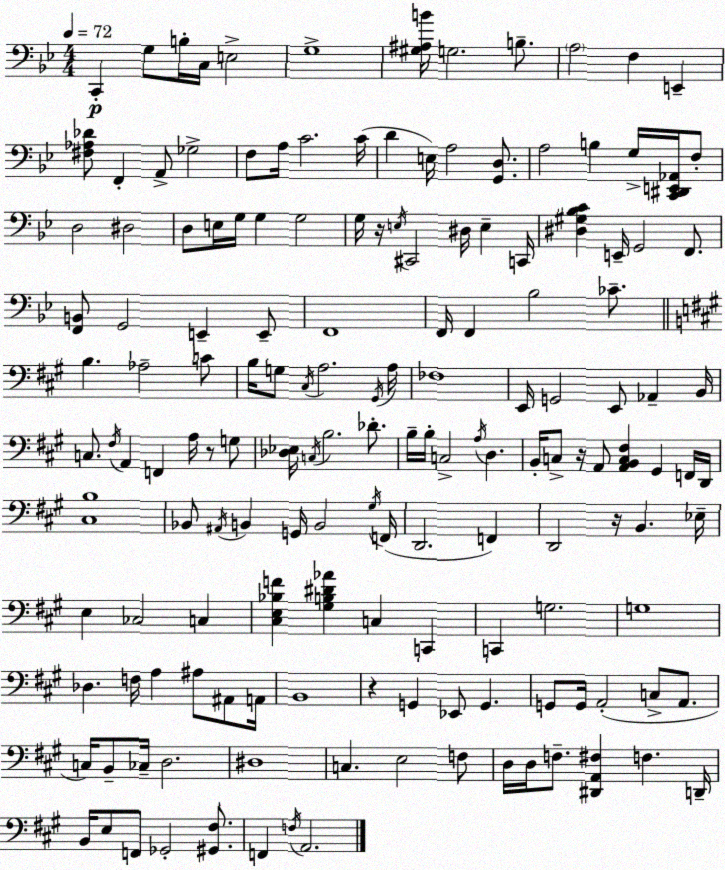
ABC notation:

X:1
T:
M:4/4
L:1/8
Q:1/4=72
K:Gm clef=bass
!p!.C,,2 G, .=B,/2 C,/2 !accent!=E,4 | !accent!G,8 | [^G,^A,=B]/2 =G,6 !tenuto!=B,3/2 | A,4 F,2 !tenuto!=E,,2 |
[^F,_A,_D] .=F,,2 !accent!=A,, !accent!_G,4 | F, A,/2 C6 (C/2 | D2 =E,/2) A,4 [G,,D,]3/2 | A,4 =B,2 !accent!G,/2 [C,,^D,,=E,,_A,,]/2 .F, |
D,4 ^D,4 | D, =E,/2 G,/2 G,2 G,4 | G,/2 z/2 {/=E,/2} ^C,,4 ^D,/2 !tenuto!=E,2 =C,,/2 | [^D,^G,B,C]2 !tenuto!=E,,/2 =G,,4 F,,3/2 |
[F,,=B,,] G,,4 !tenuto!=E,,2 !tenuto!=E,, | F,,8 | F,,/2 F,,2 B,4 !tenuto!_C3/2 ||
K:A clef=bass
B,3 !tenuto!_A,4 =C | B,/2 =G, {/C,/2} A,6 {/^G,,/2} A,/2 | _F,8 | E,,/2 =G,,4 E,, !tenuto!_A,,2 B,,/2 |
=C,3/2 {/F,/2} A,,2 =F,,2 A,/2 z =G, | [_D,_E,]/2 {/=C,/2} B,6 ._D3/2 | !tenuto!B,/2 .B,/2 !accent!=C,4 {/A,/2} D,3 | .B,,/2 !accent!=C, z/2 A,, [A,,B,,=C,F,]2 G,,2 =F,,/2 D,,/2 |
[C,B,]8 | _B,, {/^A,,/2} =B,,2 =G,,/2 =B,,4 {/^G,/2} (=F,,/2 | D,,6 =F,,2) | D,,4 z/2 B,,3 !tenuto!_E,/2 |
E,2 _C,4 =C,2 | [C,E,_B,=F]2 [G,=B,^D_A]2 =C,2 =C,,2 | =C,,2 =G,6 | =G,8 |
_D,3 =F,/2 A,2 ^A, ^A,, =A,,/2 | B,,8 | z2 =G,,2 _E,, =G,,3 | =G,, =G,,/2 (.A,,4 !accent!=C, A,,3/2 |
=C,/2) !tenuto!B,, !tenuto!_C,/2 D,6 | ^D,8 | =C,3 E,4 =F, | D,/2 D,/2 !tenuto!=F,3/2 [^D,,A,,^F,]2 =F,3 !tenuto!=D,,/2 |
B,,/2 E, =F,, ._G,,4 [^G,,^F,]3/2 | =F,,2 {/=F,/2} A,,6 |]